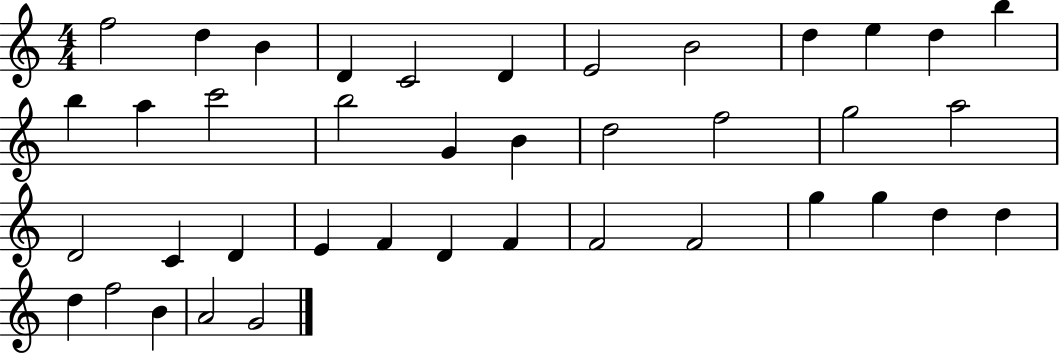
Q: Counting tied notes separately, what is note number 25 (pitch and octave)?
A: D4